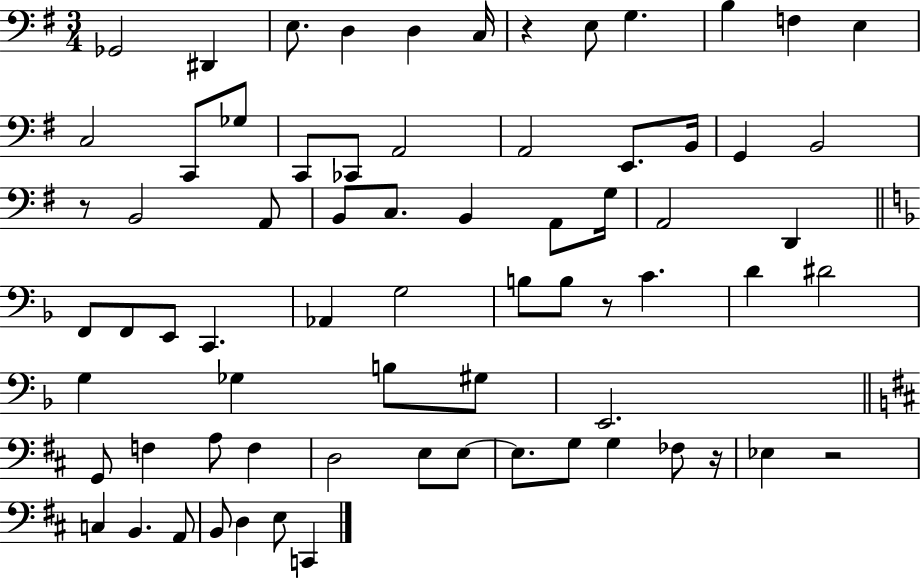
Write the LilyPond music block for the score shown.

{
  \clef bass
  \numericTimeSignature
  \time 3/4
  \key g \major
  ges,2 dis,4 | e8. d4 d4 c16 | r4 e8 g4. | b4 f4 e4 | \break c2 c,8 ges8 | c,8 ces,8 a,2 | a,2 e,8. b,16 | g,4 b,2 | \break r8 b,2 a,8 | b,8 c8. b,4 a,8 g16 | a,2 d,4 | \bar "||" \break \key f \major f,8 f,8 e,8 c,4. | aes,4 g2 | b8 b8 r8 c'4. | d'4 dis'2 | \break g4 ges4 b8 gis8 | e,2. | \bar "||" \break \key d \major g,8 f4 a8 f4 | d2 e8 e8~ | e8. g8 g4 fes8 r16 | ees4 r2 | \break c4 b,4. a,8 | b,8 d4 e8 c,4 | \bar "|."
}